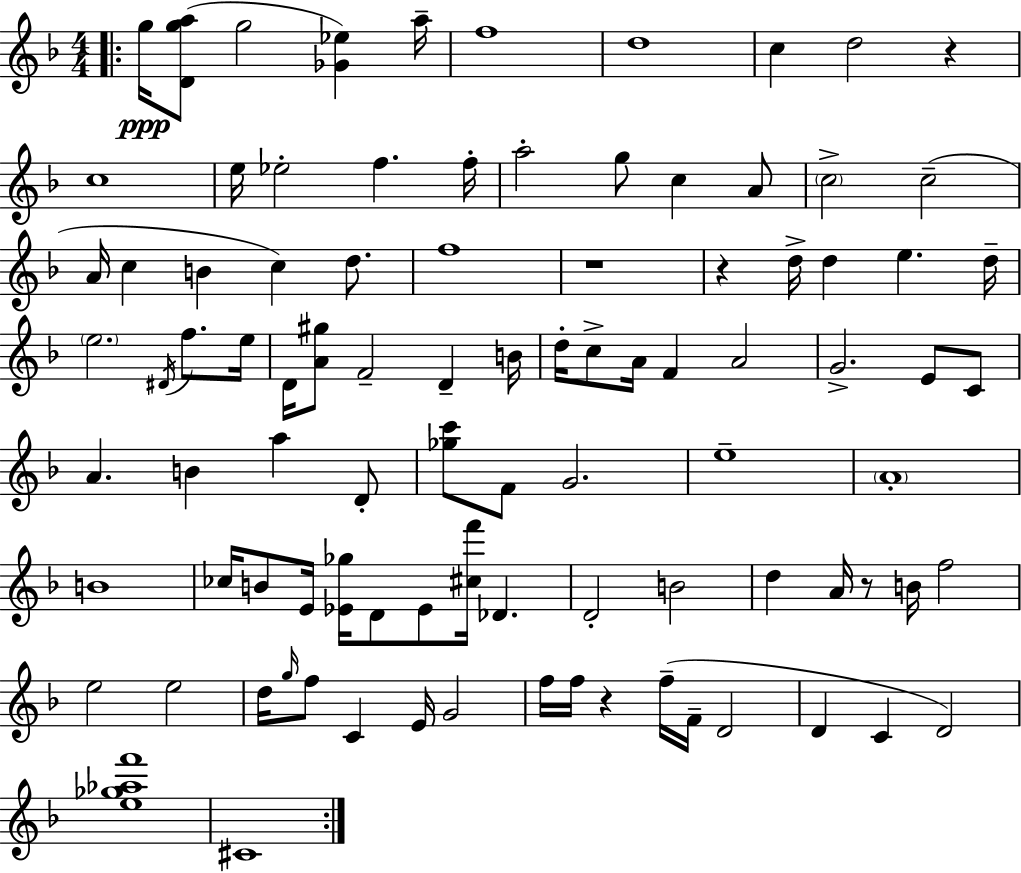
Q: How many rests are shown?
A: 5